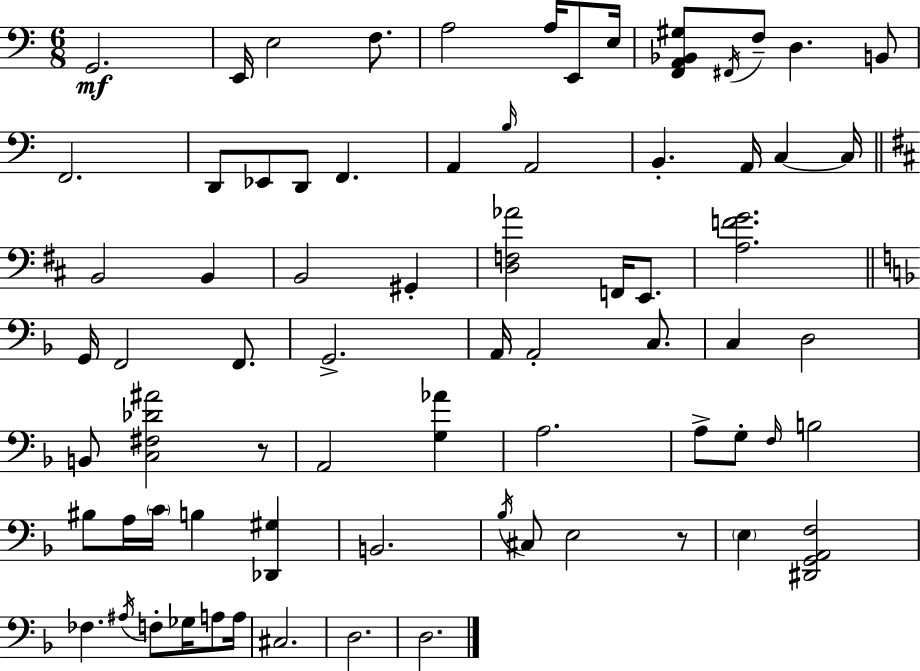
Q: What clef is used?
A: bass